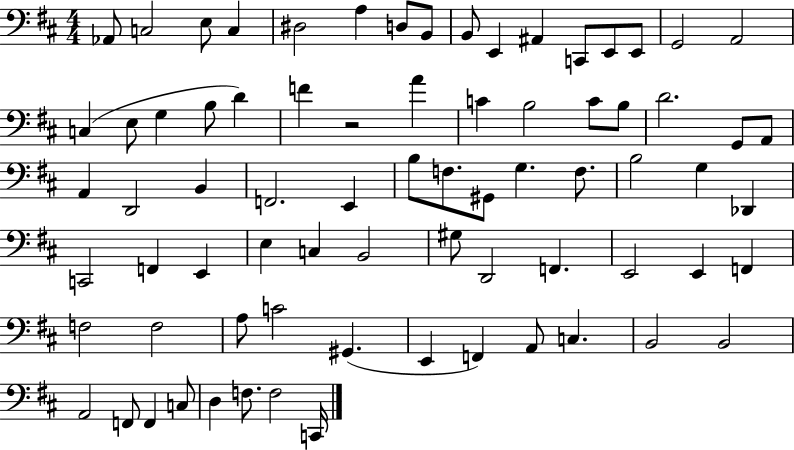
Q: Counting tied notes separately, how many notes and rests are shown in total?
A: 75